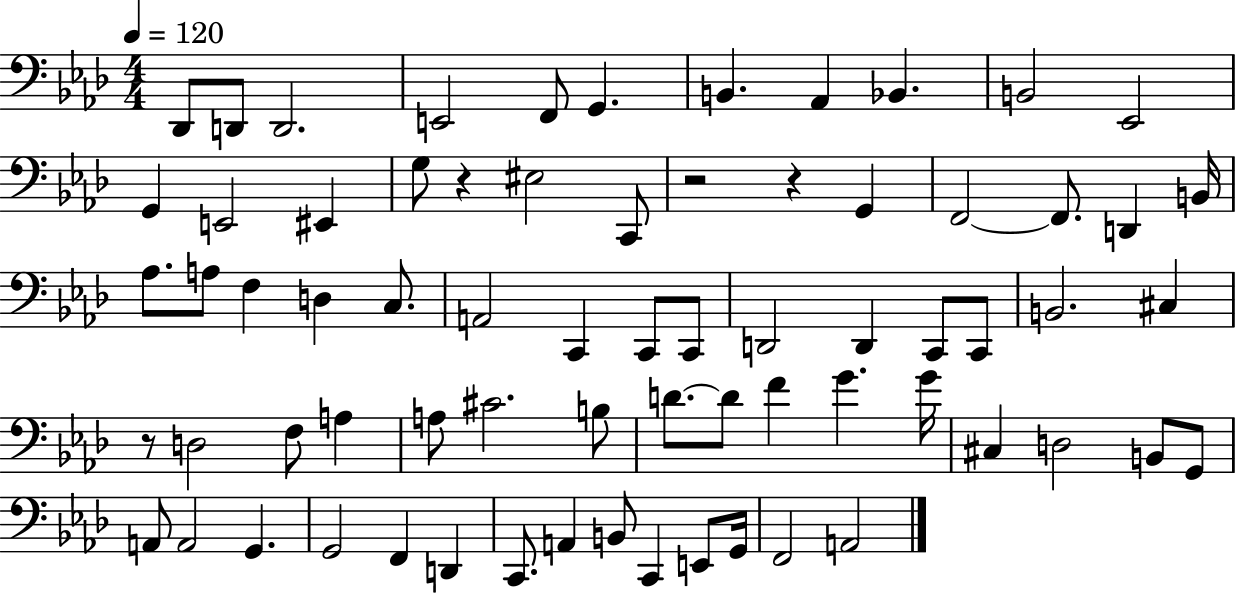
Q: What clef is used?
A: bass